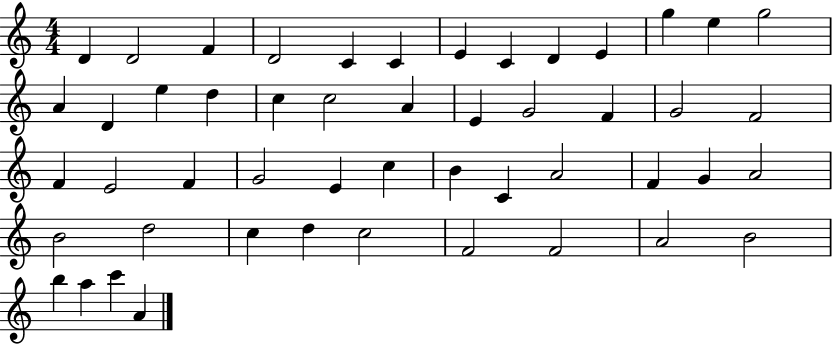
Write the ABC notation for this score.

X:1
T:
M:4/4
L:1/8
K:C
D2 D4 F2 | D4 C2 C2 | E2 C2 D2 E2 | g2 e2 g4 |
A2 D2 e2 d2 | c2 c4 A2 | E2 G4 F2 | G4 F4 |
F2 E4 F2 | G4 E2 c2 | B2 C2 A4 | F2 G2 A4 |
B4 d4 | c2 d2 c4 | F4 F4 | A4 B4 |
b2 a2 c'2 A2 |]